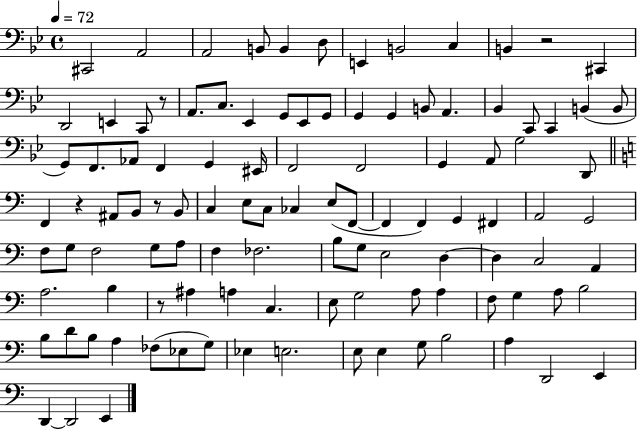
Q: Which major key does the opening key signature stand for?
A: Bb major